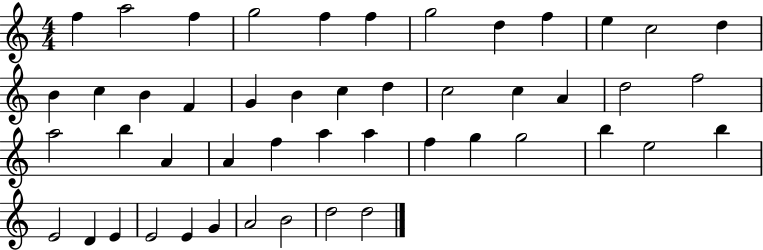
F5/q A5/h F5/q G5/h F5/q F5/q G5/h D5/q F5/q E5/q C5/h D5/q B4/q C5/q B4/q F4/q G4/q B4/q C5/q D5/q C5/h C5/q A4/q D5/h F5/h A5/h B5/q A4/q A4/q F5/q A5/q A5/q F5/q G5/q G5/h B5/q E5/h B5/q E4/h D4/q E4/q E4/h E4/q G4/q A4/h B4/h D5/h D5/h